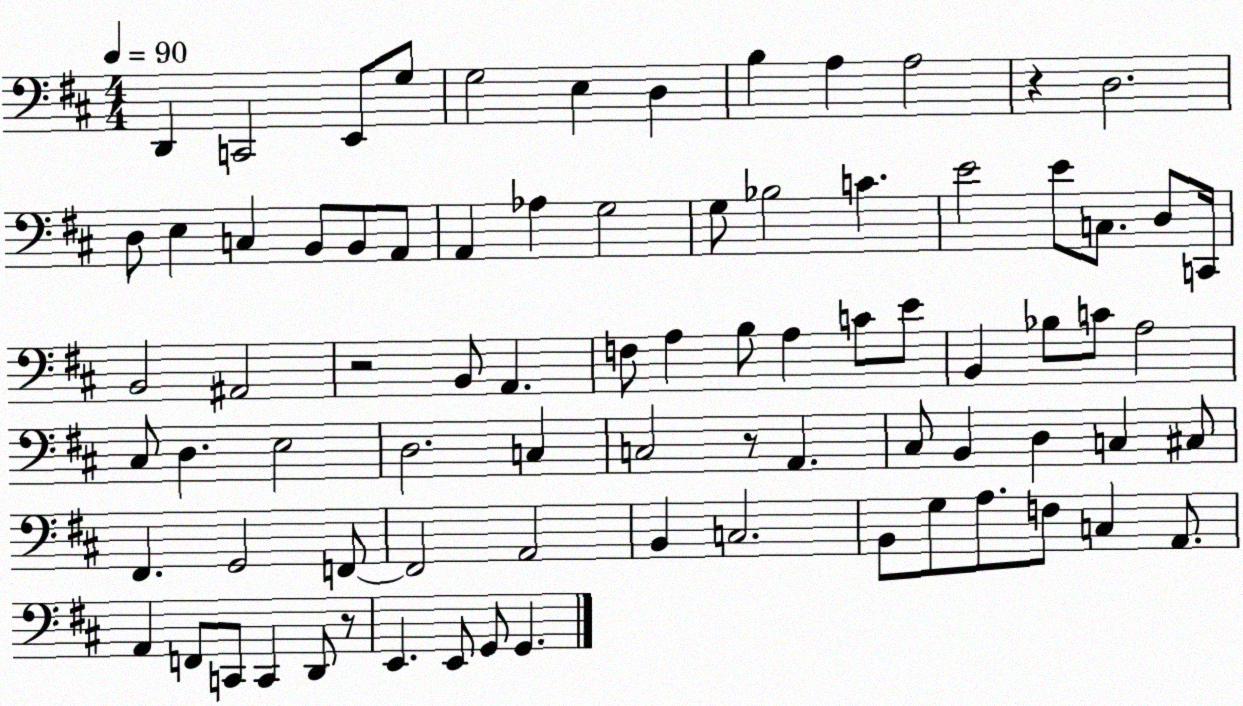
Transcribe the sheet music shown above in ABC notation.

X:1
T:
M:4/4
L:1/8
Q:1/4=90
K:D clef=bass
D,,2 =C,,4 E,, G, | G,4 E,2 D,2 | B,2 A,2 A,4 | z2 D,6 |
D, E,2 =C,2 B,, B,, A,, | A,,2 _A,2 G,4 | G, _B,4 =C3 | E4 E =C,3/2 D, =C,,/2 |
B,,4 ^A,,4 | z4 B,, A,,3 | =F, A,2 B, A,2 =C E | B,,2 _B, =C A,4 |
C, D,3 E,4 | D,6 =C,2 | =C,4 z A,,3 | C, B,,2 D,2 =C,2 ^C, |
F,,3 G,,4 =F,,- | =F,,4 A,,4 | B,,2 =C,6 | B,, G, A,3/2 =F, =C,2 A,,3/2 |
A,,2 =F,, =C,, =C,,2 D,, z | E,,3 E,, G,, G,,3 |]